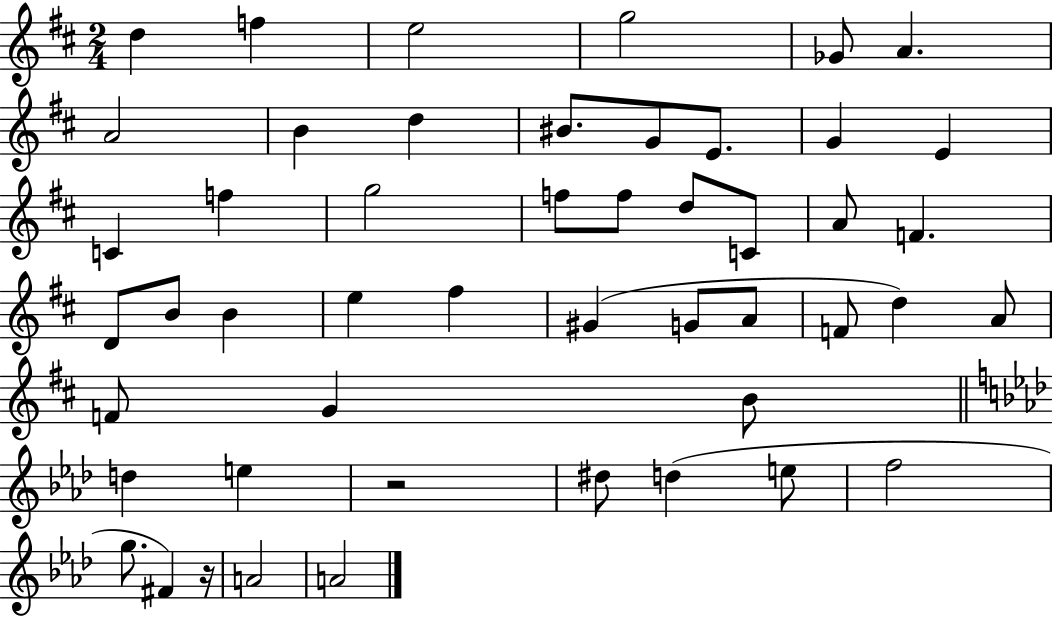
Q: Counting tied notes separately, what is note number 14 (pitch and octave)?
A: E4